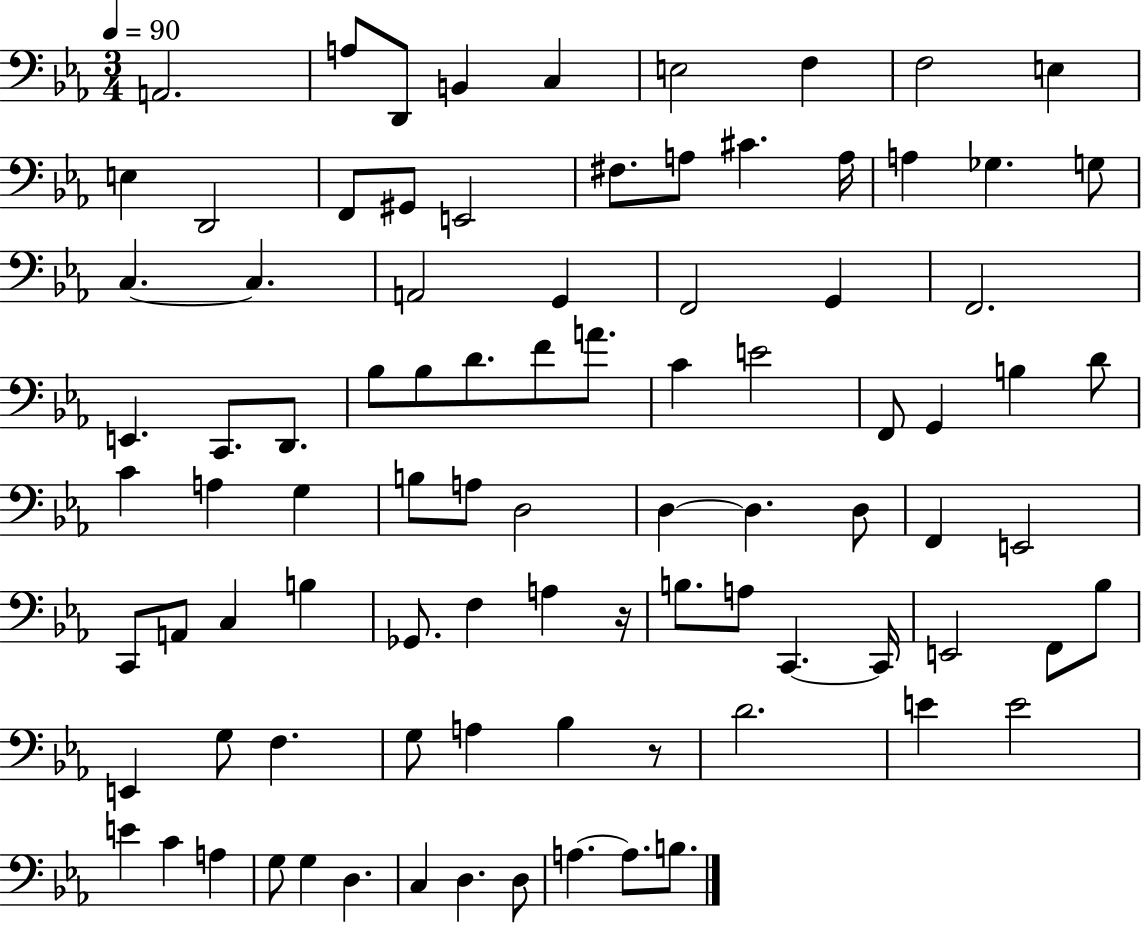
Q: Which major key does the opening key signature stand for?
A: Eb major